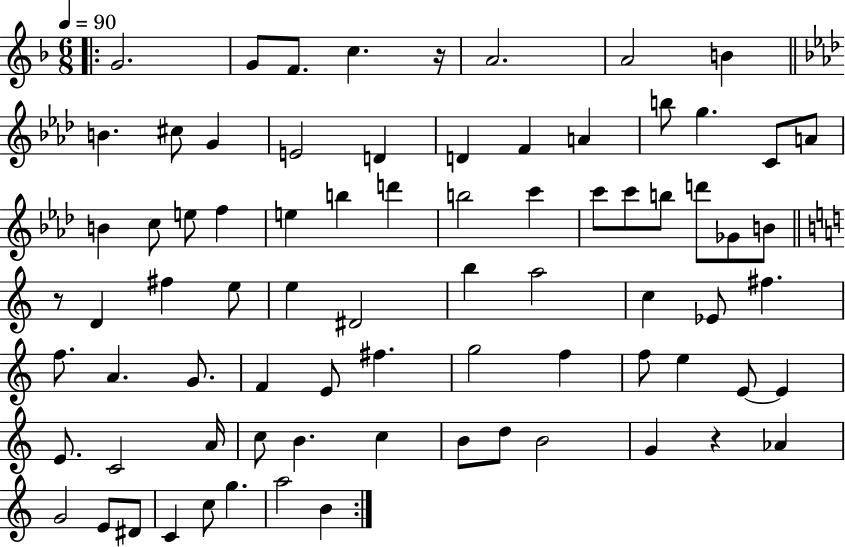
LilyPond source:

{
  \clef treble
  \numericTimeSignature
  \time 6/8
  \key f \major
  \tempo 4 = 90
  \repeat volta 2 { \bar ".|:" g'2. | g'8 f'8. c''4. r16 | a'2. | a'2 b'4 | \break \bar "||" \break \key aes \major b'4. cis''8 g'4 | e'2 d'4 | d'4 f'4 a'4 | b''8 g''4. c'8 a'8 | \break b'4 c''8 e''8 f''4 | e''4 b''4 d'''4 | b''2 c'''4 | c'''8 c'''8 b''8 d'''8 ges'8 b'8 | \break \bar "||" \break \key a \minor r8 d'4 fis''4 e''8 | e''4 dis'2 | b''4 a''2 | c''4 ees'8 fis''4. | \break f''8. a'4. g'8. | f'4 e'8 fis''4. | g''2 f''4 | f''8 e''4 e'8~ e'4 | \break e'8. c'2 a'16 | c''8 b'4. c''4 | b'8 d''8 b'2 | g'4 r4 aes'4 | \break g'2 e'8 dis'8 | c'4 c''8 g''4. | a''2 b'4 | }
}